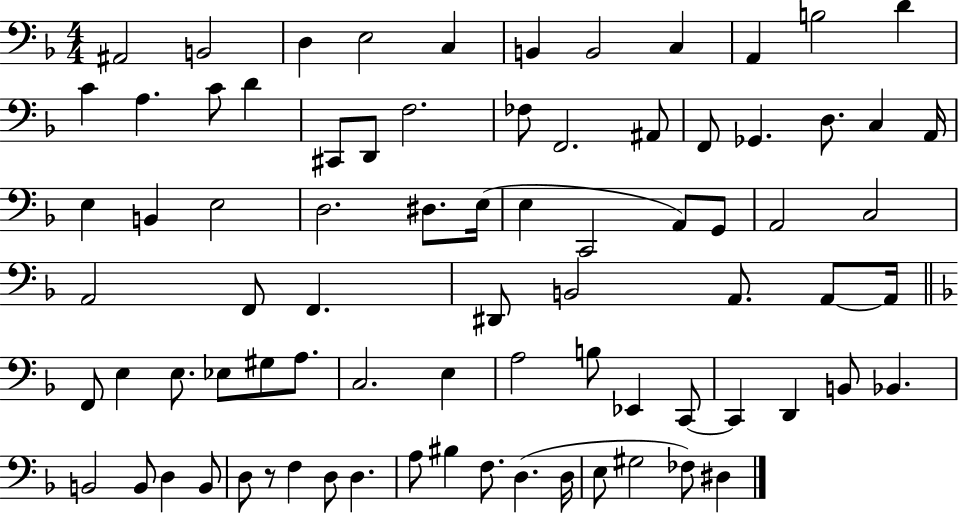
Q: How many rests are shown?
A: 1